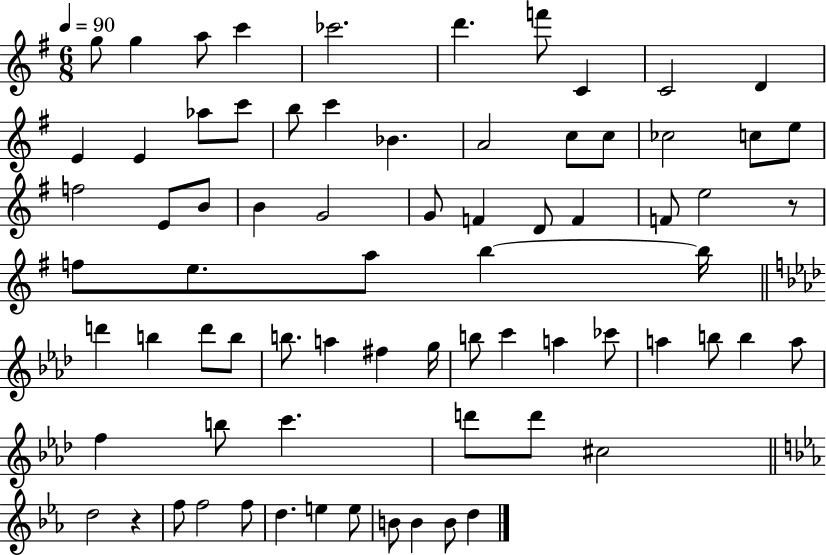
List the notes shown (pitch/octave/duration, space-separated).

G5/e G5/q A5/e C6/q Cb6/h. D6/q. F6/e C4/q C4/h D4/q E4/q E4/q Ab5/e C6/e B5/e C6/q Bb4/q. A4/h C5/e C5/e Cb5/h C5/e E5/e F5/h E4/e B4/e B4/q G4/h G4/e F4/q D4/e F4/q F4/e E5/h R/e F5/e E5/e. A5/e B5/q B5/s D6/q B5/q D6/e B5/e B5/e. A5/q F#5/q G5/s B5/e C6/q A5/q Cb6/e A5/q B5/e B5/q A5/e F5/q B5/e C6/q. D6/e D6/e C#5/h D5/h R/q F5/e F5/h F5/e D5/q. E5/q E5/e B4/e B4/q B4/e D5/q